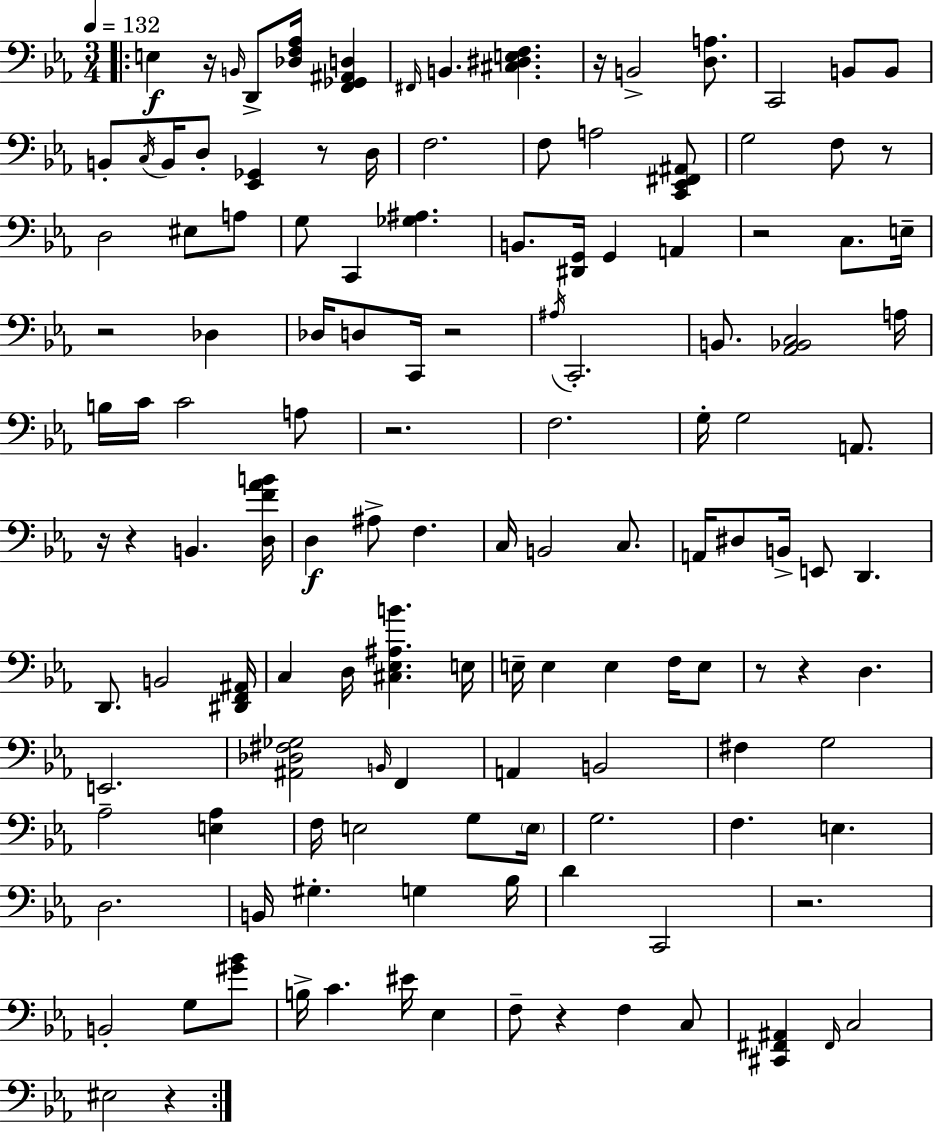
{
  \clef bass
  \numericTimeSignature
  \time 3/4
  \key c \minor
  \tempo 4 = 132
  \repeat volta 2 { \bar ".|:" e4\f r16 \grace { b,16 } d,8-> <des f aes>16 <f, ges, ais, d>4 | \grace { fis,16 } b,4. <cis dis e f>4. | r16 b,2-> <d a>8. | c,2 b,8 b,8 | \break b,8-. \acciaccatura { c16 } b,16 d8-. <ees, ges,>4 r8 d16 | f2. | f8 a2 <c, ees, fis, ais,>8 | g2 f8 r8 | \break d2 eis8 a8 | g8 c,4 <ges ais>4. | b,8. <dis, g,>16 g,4 a,4 | r2 c8. e16-- | \break r2 des4 | des16 d8 c,16 r2 | \acciaccatura { ais16 } c,2.-. | b,8. <aes, bes, c>2 a16 | \break b16 c'16 c'2 a8 | r2. | f2. | g16-. g2 a,8. | \break r16 r4 b,4. <d f' aes' b'>16 | d4\f ais8-> f4. | c16 b,2 c8. | a,16 dis8 b,16-> e,8 d,4. | \break d,8. b,2 <dis, f, ais,>16 | c4 d16 <cis ees ais b'>4. e16 | e16-- e4 e4 f16 e8 | r8 r4 d4. | \break e,2. | <ais, des fis ges>2 \grace { b,16 } f,4 | a,4 b,2 | fis4 g2 | \break aes2-- <e aes>4 | f16 e2 g8 \parenthesize e16 | g2. | f4. e4. | \break d2. | b,16 gis4.-. g4 bes16 | d'4 c,2 | r2. | \break b,2-. g8 <gis' bes'>8 | b16-> c'4. eis'16 ees4 | f8-- r4 f4 c8 | <cis, fis, ais,>4 \grace { fis,16 } c2 | \break eis2 r4 | }
}